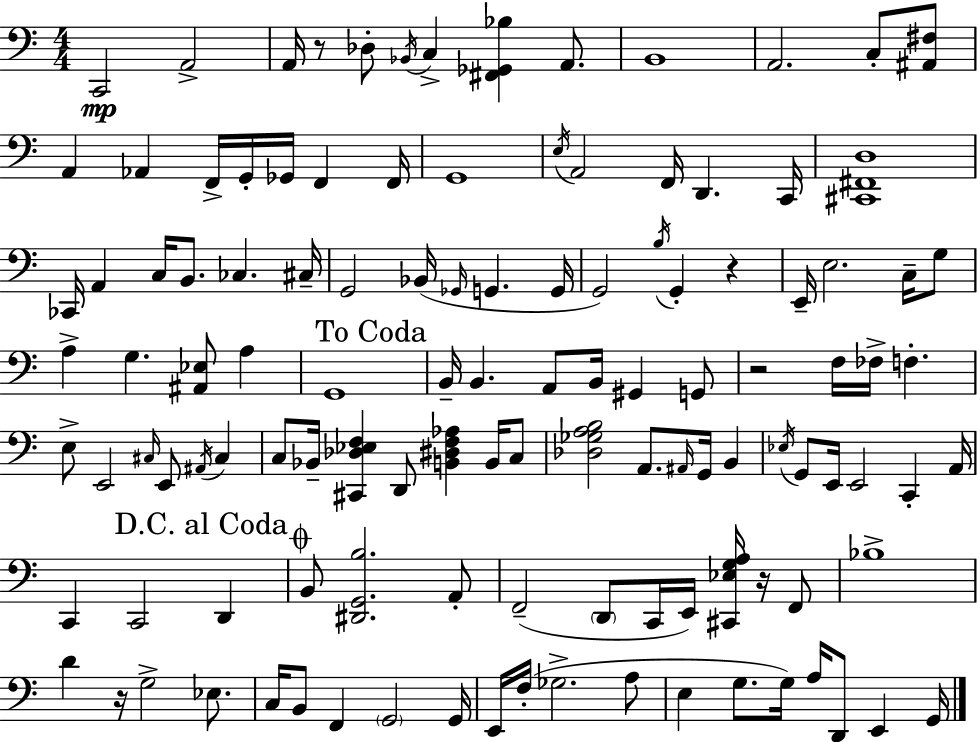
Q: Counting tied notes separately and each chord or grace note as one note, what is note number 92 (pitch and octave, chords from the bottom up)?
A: E2